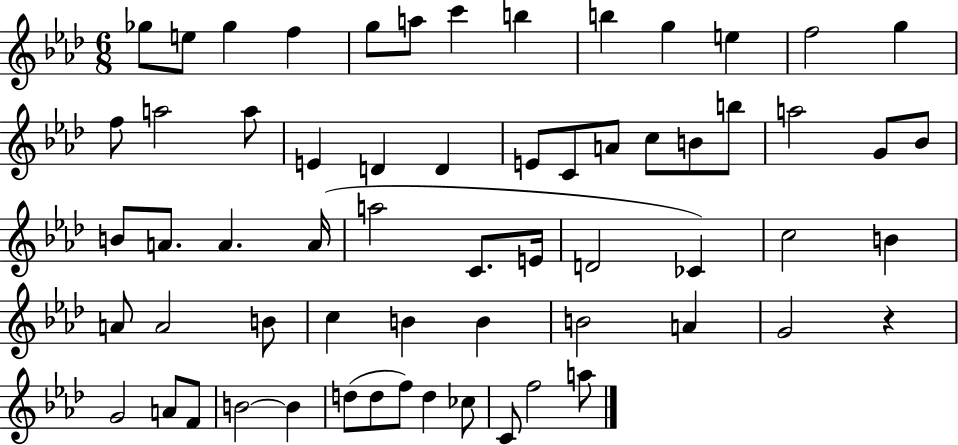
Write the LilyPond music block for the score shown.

{
  \clef treble
  \numericTimeSignature
  \time 6/8
  \key aes \major
  ges''8 e''8 ges''4 f''4 | g''8 a''8 c'''4 b''4 | b''4 g''4 e''4 | f''2 g''4 | \break f''8 a''2 a''8 | e'4 d'4 d'4 | e'8 c'8 a'8 c''8 b'8 b''8 | a''2 g'8 bes'8 | \break b'8 a'8. a'4. a'16( | a''2 c'8. e'16 | d'2 ces'4) | c''2 b'4 | \break a'8 a'2 b'8 | c''4 b'4 b'4 | b'2 a'4 | g'2 r4 | \break g'2 a'8 f'8 | b'2~ b'4 | d''8( d''8 f''8) d''4 ces''8 | c'8 f''2 a''8 | \break \bar "|."
}